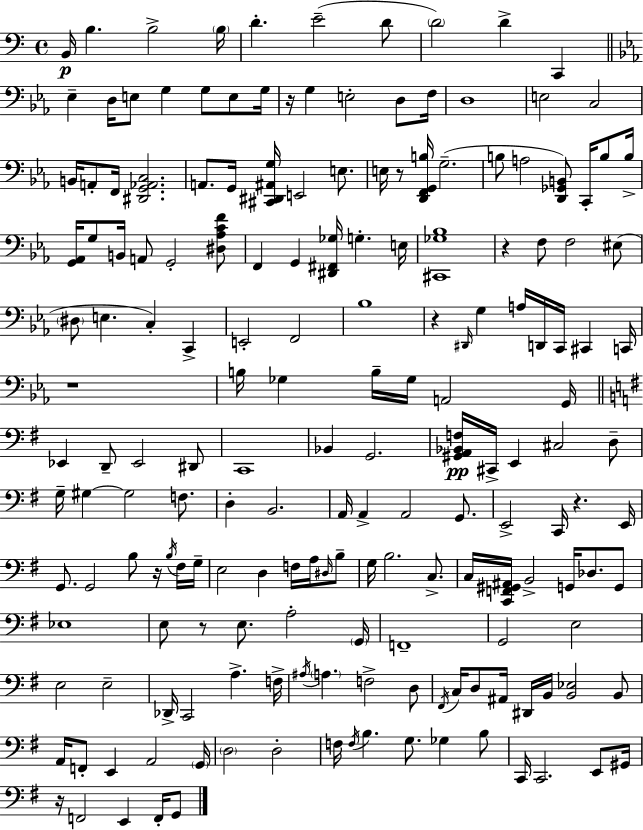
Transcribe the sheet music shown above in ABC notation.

X:1
T:
M:C
L:1/8
K:C clef=bass
!p!B,,/2 B,3 !accent!B,4 B,/2 | .D3 (!tenuto!E4 D | D4) !accent!D2 C,,2 ||
K:Cm clef=bass
!tenuto!E,2 D,/2 =E, G,2 G, =E, G,/2 | z/2 G,2 .=E,4 D, F,/2 | D,8 | =E,4 C,4 |
=B,,/2 .=A,, F,,/2 [^D,,G,,_A,,C,]6 | =A,,3/2 G,,/2 [^C,,^D,,^A,,G,]/2 =E,,4 =E,3/2 | =E,/2 z [D,,F,,G,,=B,]/2 (!tenuto!G,6 | =B, =A,4 [D,,_G,,=B,,]) .C,,/2 =B, !accent!=B,/2 |
[G,,A,,]/2 G, =B,,/2 =A,, .G,,4 [^D,_A,CF] | F,,2 G,,2 [^D,,^F,,_G,]/2 .=G,3 =E,/2 | [^C,,_G,B,]8 | z2 F, F,4 (^E, |
^D, =E,3 .C,2) !accent!C,,2 | .=E,,4 F,,4 | B,8 | z2 {^D,,/2} G,2 =A,/2 =D,,/2 C,,/2 ^C,,2 =C,,/2 |
z8 | =B,/2 _G,2 !tenuto!=B,/2 _G,/2 =A,,4 =G,,/2 ||
K:Em clef=bass
_E,,2 !tenuto!D,, _E,,4 ^D,, | C,,8 | _B,,2 G,,6 | !pp![^G,,A,,_B,,=F,]/2 !accent!^C,,/2 E,,2 ^C,4 !tenuto!D, |
!tenuto!G,/2 ^G,2- ^G,4 =F,3/2 | .D,2 B,,6 | A,,/2 !accent!A,,2 A,,4 G,,3/2 | !accent!E,,4 C,,/2 z3 E,,/2 |
G,,3/2 G,,4 B, z/2 {/B,/2} F,/2 !tenuto!G,/2 | E,4 D,2 =F,/2 A,/2 {^D,/2} !tenuto!B, | G,/2 B,6 !accent!C,3/2 | C,/2 [C,,=F,,^G,,^A,,]/2 !accent!B,,4 =G,,/2 _D,3/2 =G,, |
_E,8 | E, z E,3/2 .A,4 G,,/2 | !tenuto!=F,,8 | G,,4 E,4 |
E,4 !tenuto!E,4 | !accent!_D,,/2 C,,4 !accent!A,3 !accent!=F,/2 | {/^A,/2} =A,3 !accent!=F,4 D, | {/F,,/2} C,/2 D, ^A,,/2 ^D,,/2 B,,/2 [B,,_E,]4 B,, |
A,,/2 .=F,, E,,2 A,,4 G,,/2 | D,4 .D,4 | =F,/2 {/=F,/2} B,3 G,3/2 _G,2 B, | C,,/2 C,,6 E,, ^G,,/2 |
z/2 =F,,4 E,,2 .=F,,/2 G,, |]